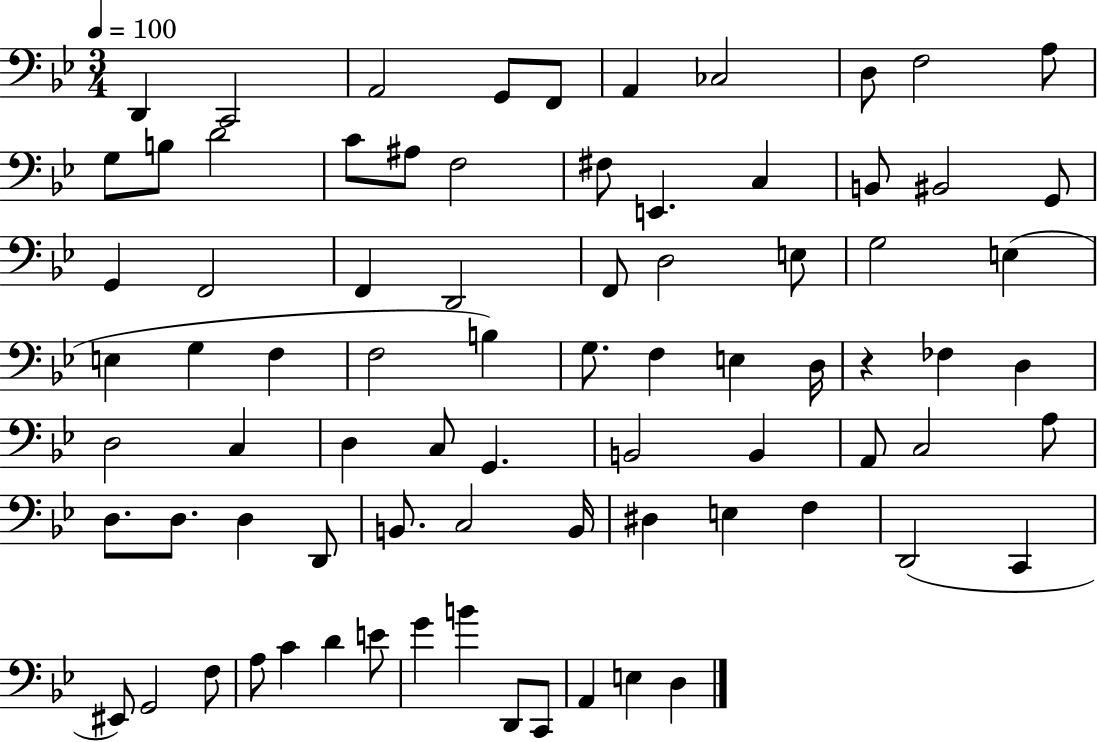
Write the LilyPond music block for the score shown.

{
  \clef bass
  \numericTimeSignature
  \time 3/4
  \key bes \major
  \tempo 4 = 100
  d,4 c,2 | a,2 g,8 f,8 | a,4 ces2 | d8 f2 a8 | \break g8 b8 d'2 | c'8 ais8 f2 | fis8 e,4. c4 | b,8 bis,2 g,8 | \break g,4 f,2 | f,4 d,2 | f,8 d2 e8 | g2 e4( | \break e4 g4 f4 | f2 b4) | g8. f4 e4 d16 | r4 fes4 d4 | \break d2 c4 | d4 c8 g,4. | b,2 b,4 | a,8 c2 a8 | \break d8. d8. d4 d,8 | b,8. c2 b,16 | dis4 e4 f4 | d,2( c,4 | \break eis,8) g,2 f8 | a8 c'4 d'4 e'8 | g'4 b'4 d,8 c,8 | a,4 e4 d4 | \break \bar "|."
}